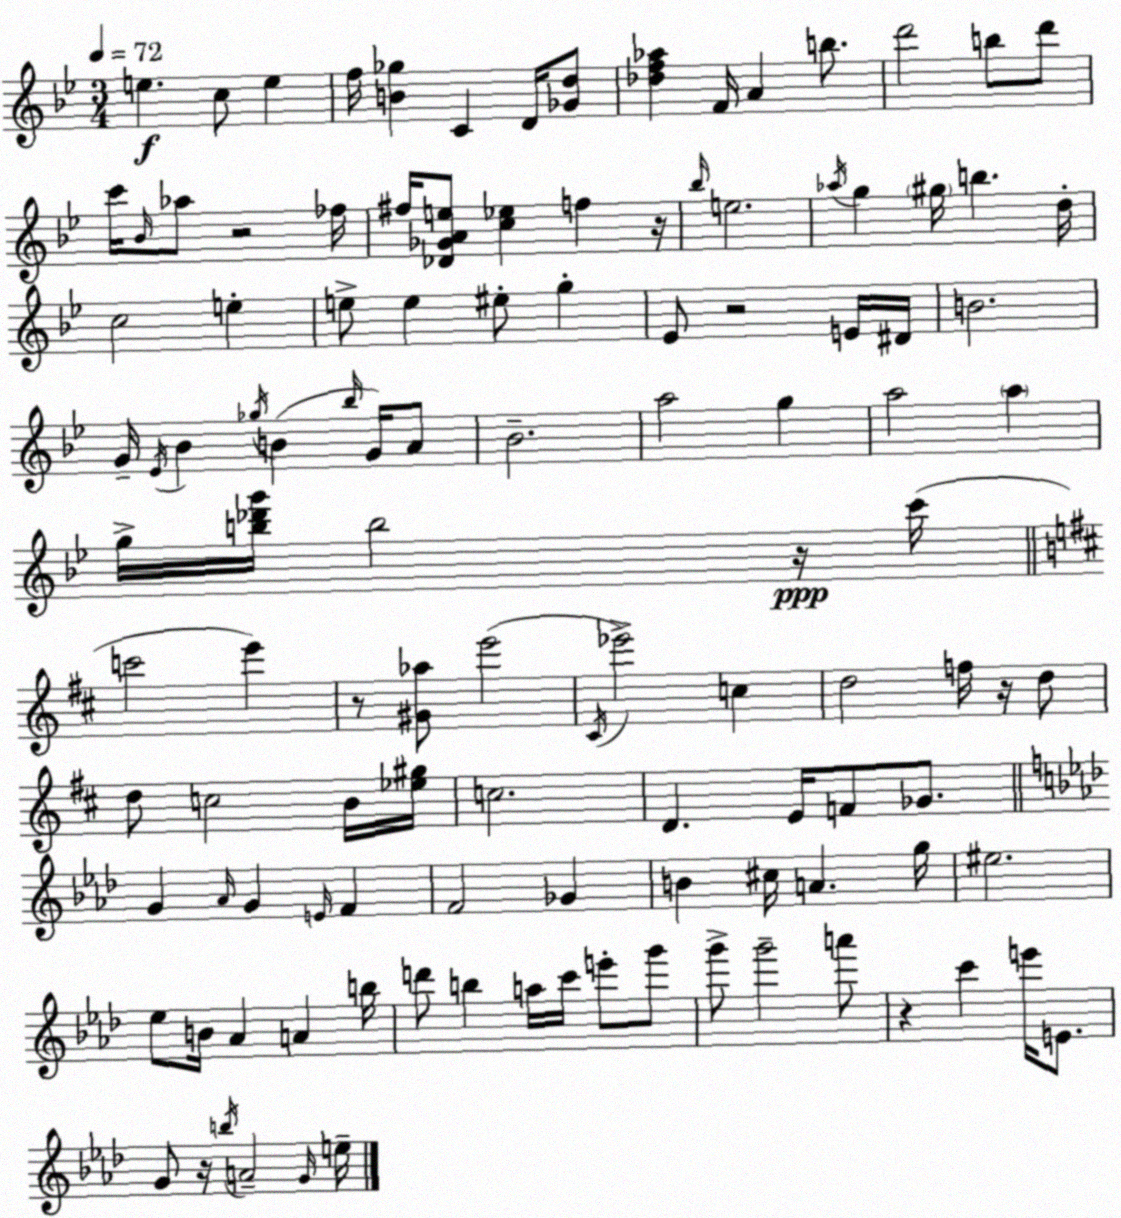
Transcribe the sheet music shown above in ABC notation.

X:1
T:
M:3/4
L:1/8
Q:1/4=72
K:Gm
!f!=e3 c =e2 | f/2 [=B_g]2 C2 D/2 [_Gd] | [_df_a]2 F/2 =A2 =b3/2 | d'4 =b d' |
c'/2 {B/2} _a z4 _f/2 | ^f/2 [_D_GA=e] [c_e]2 =f2 z/2 | {b/2} =e6 | {/_a/2} g2 ^g/2 =b3 .d/2 |
c4 .=e2 | !accent!=e =e2 .^e .g2 | E z4 =E/2 ^D/2 | =B6 |
!tenuto!G/2 {/E/2} B2 {/_g/2} (=B2 {_b/2} =G/2) A | !tenuto!B6 | a4 g2 | a4 a2 |
!accent!g/2 [=b_d'g']/2 =b4 !ppp!z/2 (c'/2 ||
K:D
=c'4 e'2) | z [^G_a] (e'4 | {/C/2} !accent!_e'4) =c2 | d4 =f/2 z/2 d |
d =c4 B/2 [_e^g]/2 | =c6 | D3 E/2 =F _G3/2 ||
K:Ab
G2 {A/2} G2 {=E/2} F2 | F4 _G2 | =B2 ^c/2 =A3 g/2 | ^e6 |
e =B/2 A2 =A2 =b/2 | =d' =b2 =a/2 c'/2 .=e' g' | !accent!g' !tenuto!g'4 =a' | z2 c'2 =e'/2 =E3/2 |
G z/2 {/=b/2} !tenuto!=A4 {G/2} !tenuto!=e/2 |]